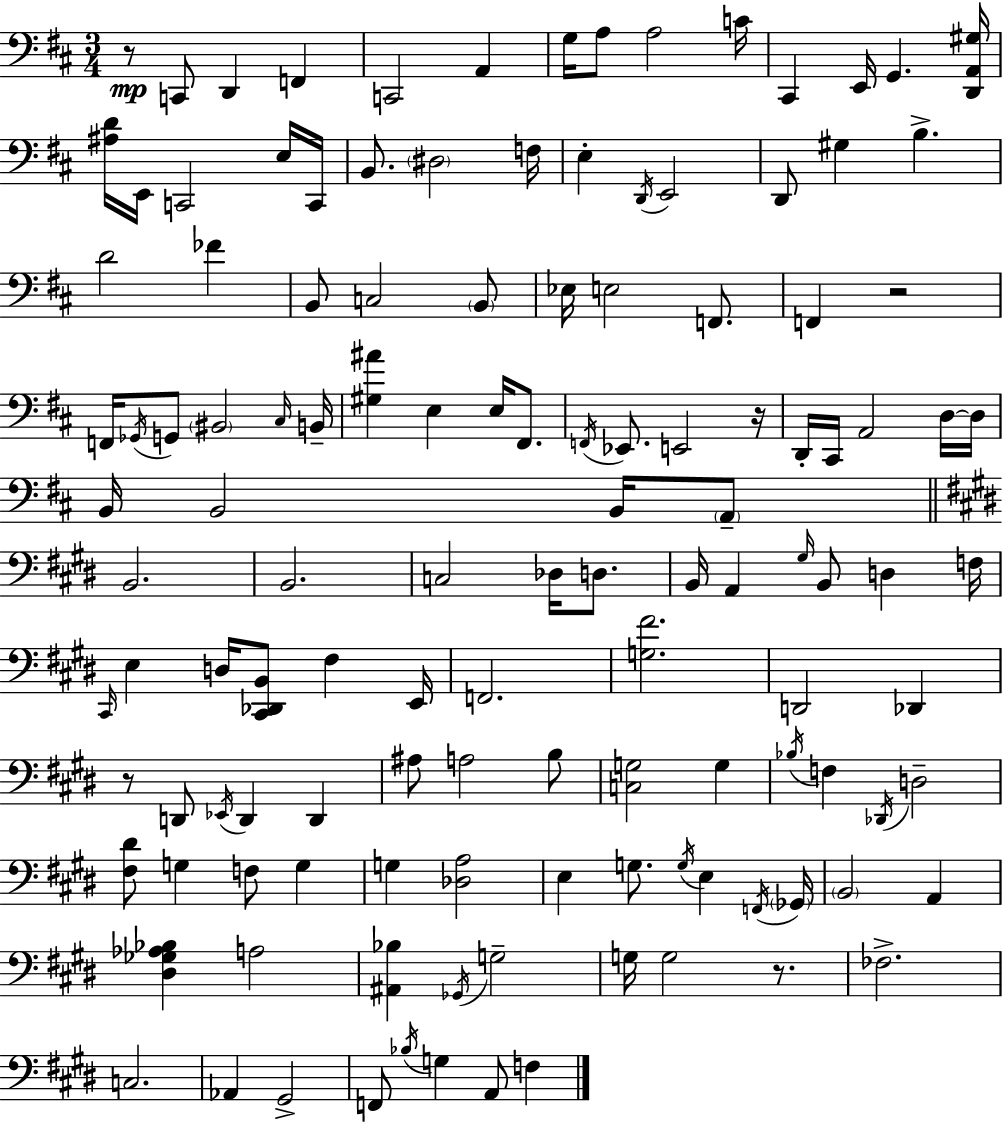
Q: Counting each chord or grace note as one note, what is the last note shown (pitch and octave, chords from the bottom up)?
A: F3